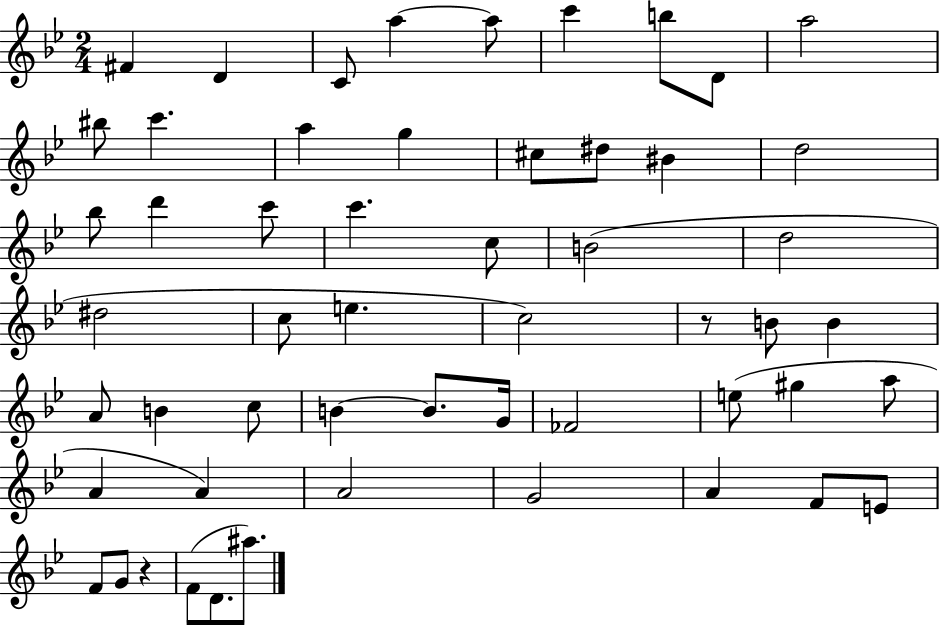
F#4/q D4/q C4/e A5/q A5/e C6/q B5/e D4/e A5/h B#5/e C6/q. A5/q G5/q C#5/e D#5/e B#4/q D5/h Bb5/e D6/q C6/e C6/q. C5/e B4/h D5/h D#5/h C5/e E5/q. C5/h R/e B4/e B4/q A4/e B4/q C5/e B4/q B4/e. G4/s Fb4/h E5/e G#5/q A5/e A4/q A4/q A4/h G4/h A4/q F4/e E4/e F4/e G4/e R/q F4/e D4/e. A#5/e.